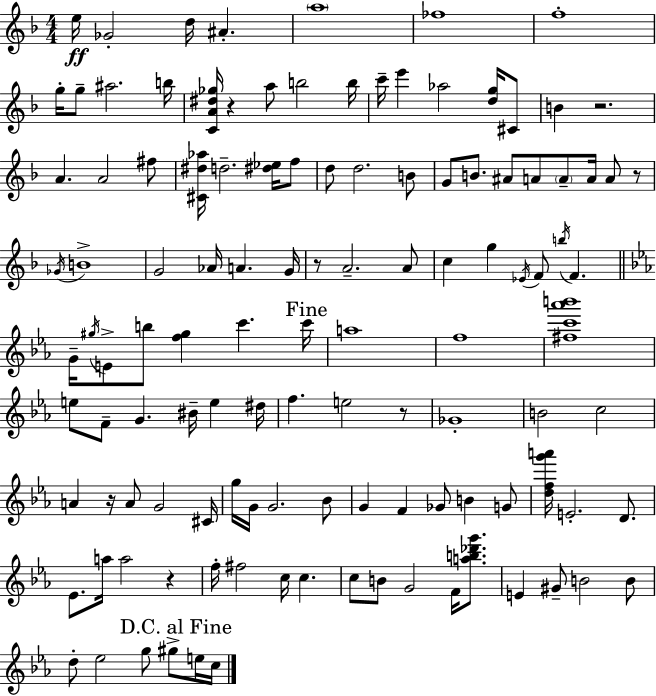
{
  \clef treble
  \numericTimeSignature
  \time 4/4
  \key f \major
  e''16\ff ges'2-. d''16 ais'4.-. | \parenthesize a''1 | fes''1 | f''1-. | \break g''16-. g''8-- ais''2. b''16 | <c' a' dis'' ges''>16 r4 a''8 b''2 b''16 | c'''16-- e'''4 aes''2 <d'' g''>16 cis'8 | b'4 r2. | \break a'4. a'2 fis''8 | <cis' dis'' aes''>16 d''2.-- <dis'' ees''>16 f''8 | d''8 d''2. b'8 | g'8 b'8. ais'8 a'8 \parenthesize a'8-- a'16 a'8 r8 | \break \acciaccatura { ges'16 } b'1-> | g'2 aes'16 a'4. g'16 | r8 a'2.-- a'8 | c''4 g''4 \acciaccatura { ees'16 } f'8 \acciaccatura { b''16 } f'4. | \break \bar "||" \break \key ees \major g'16-- \acciaccatura { gis''16 } e'8-> b''8 <f'' gis''>4 c'''4. c'''16 | \once \override Score.RehearsalMark.break-visibility = #begin-of-line-invisible \once \override Score.RehearsalMark.self-alignment-X = #RIGHT \mark "Fine" a''1 | f''1 | <fis'' c''' aes''' b'''>1 | \break e''8 f'8-- g'4. bis'16-- e''4 dis''16 | f''4. e''2 r8 | ges'1-. | b'2 c''2 | \break a'4 r16 a'8 g'2 cis'16 | g''16 g'16 g'2. bes'8 | g'4 f'4 ges'8 b'4 g'8 | <d'' f'' g''' a'''>16 e'2.-. d'8. | \break ees'8. a''16 a''2 r4 | f''16-. fis''2 c''16 c''4. | c''8 b'8 g'2 f'16 <a'' b'' des''' g'''>8. | e'4 gis'8-- b'2 b'8 | \break d''8-. ees''2 g''8 gis''8-> e''16 c''16 | \once \override Score.RehearsalMark.break-visibility = #begin-of-line-invisible \once \override Score.RehearsalMark.self-alignment-X = #RIGHT \mark "D.C. al Fine" \bar "|."
}